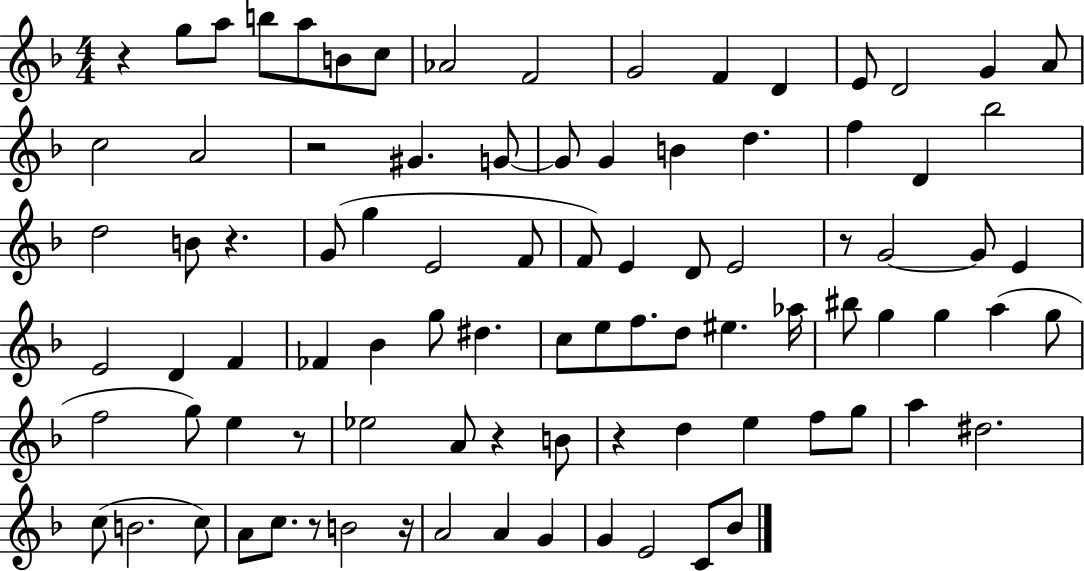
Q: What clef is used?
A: treble